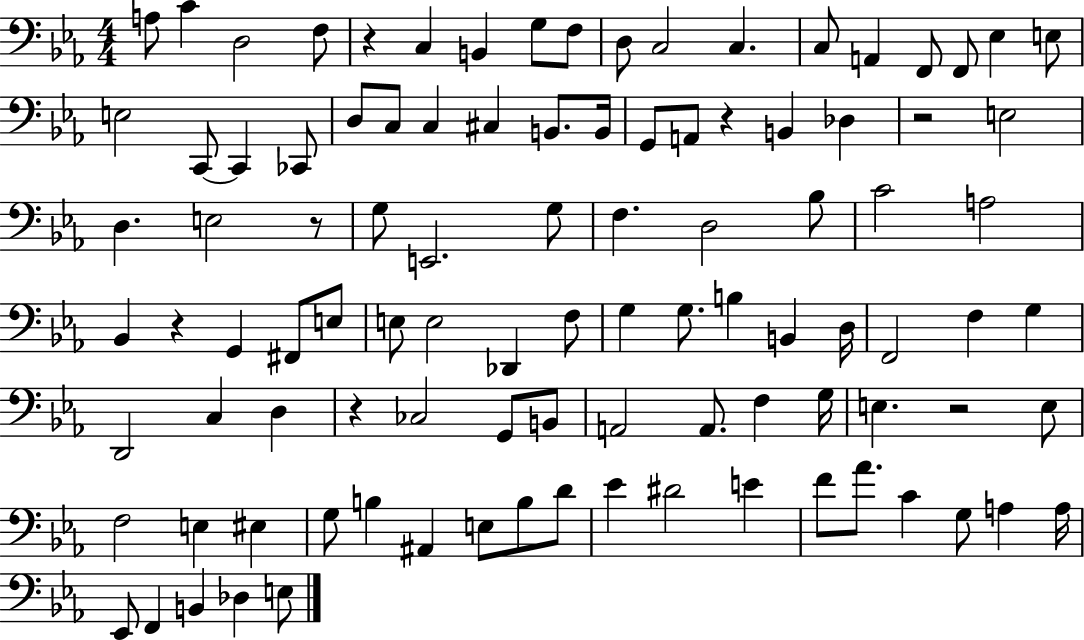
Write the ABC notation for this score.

X:1
T:
M:4/4
L:1/8
K:Eb clef=bass
=A, C2 D,4 F, | z2 C,2 =B,,2 G, F, | D, C,4 C,3 | C, =A,,2 F,, F,, E,2 =E, |
=E,4 C,,- C,,2 _C,, | D, C, C,2 ^C,2 =B,,3/2 =B,,/2 | G,, =A,, z2 =B,,2 _D,2 | z4 =E,4 |
D,3 =E,4 z | G, =E,,6 G, | F,3 D,4 B, | C4 =A,4 |
B,,2 z2 G,,2 ^F,, =E, | =E, =E,4 _D,,2 F, | G,2 G,3/2 =B,2 =B,,2 D,/2 | F,,4 F,2 G,2 |
D,,4 C,2 D,2 | z2 _C,4 G,, =B,, | =A,,4 =A,,3/2 F,2 G,/2 | =E,3 z4 =E, |
F,4 =E,2 ^E,2 | G, =B,2 ^A,,2 =E, =B, D | E2 ^D4 =E2 | F A3/2 C2 G, =A,2 =A,/2 |
E,, F,,2 =B,,2 _D,2 =E, |]